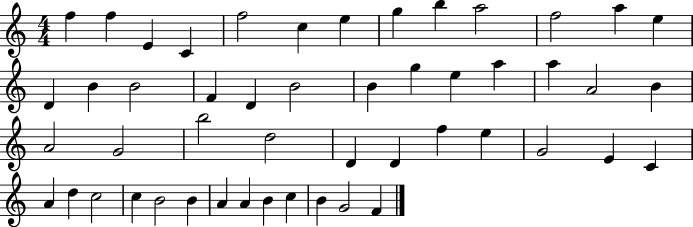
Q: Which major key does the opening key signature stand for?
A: C major